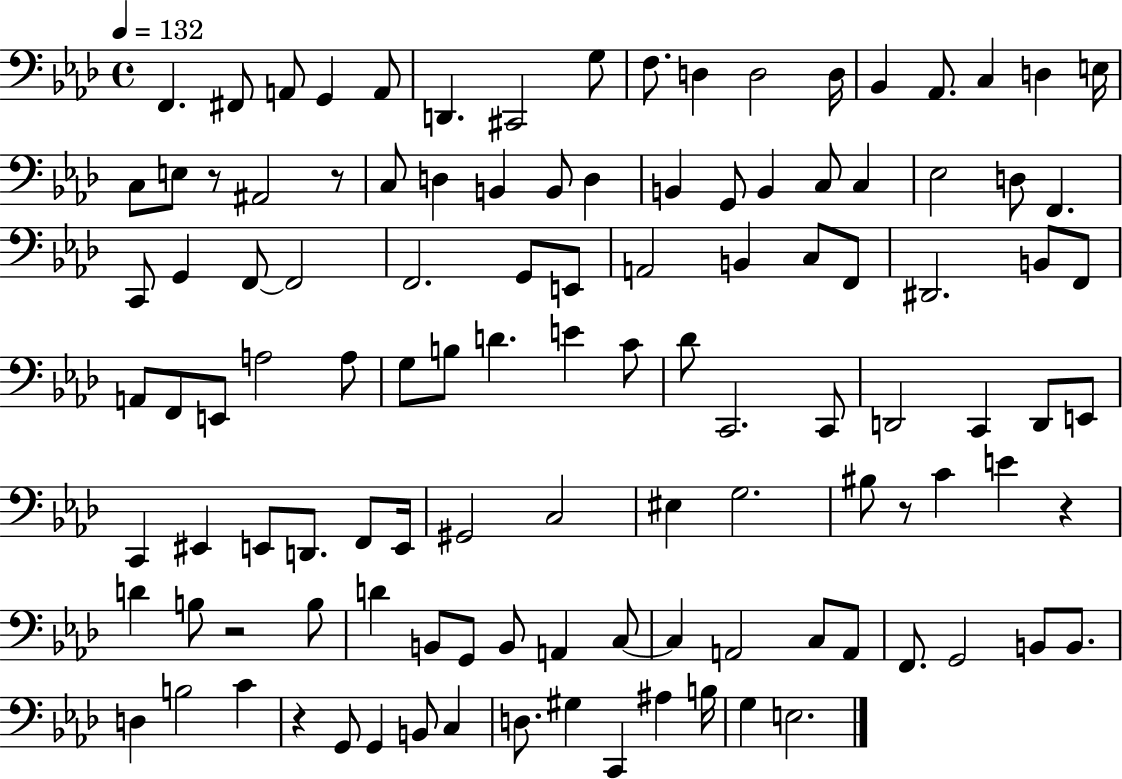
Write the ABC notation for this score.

X:1
T:
M:C
L:1/8
Q:1/4=132
K:Ab clef=bass
F,,3 ^F,, =A,, G,,2 =A,, | =D,,3 ^C,,4 G, | F,3/2 =D,2 =D,4 =D,/2 | B,,2 A,,3/2 C,2 =D,2 =E,/2 |
C, =E, z ^A,,4 z | C, =D,2 =B,,2 =B,, =D,2 | =B,,2 G,, =B,,2 C, C,2 | E,4 =D, F,,3 |
C,, G,,2 F,,- F,,4 | F,,6 G,, =E,, | =A,,4 =B,,2 C, F,, | ^D,,6 =B,, F,, |
=A,, F,, =E,, =A,4 =A, | G, =B, =D3 =E2 C | D C,,6 C,, | =D,,4 C,,2 =D,, =E,, |
C,,2 ^E,,2 =E,, =D,,3/2 F,, =E,,/2 | ^G,,4 C,4 | ^E,2 G,6 | ^B, z C2 =E2 z2 |
=D2 =B, z4 =B, | =D2 =B,, G,, =B,, =A,,2 C,- | C,2 =A,,4 C, =A,, | F,,3/2 G,,4 =B,, =B,,3/2 |
=D,2 =B,4 C2 | z2 G,, G,,2 =B,, C,2 | =D,3/2 ^G,2 C,,2 ^A,2 =B,/2 | G,2 =E,6 |]